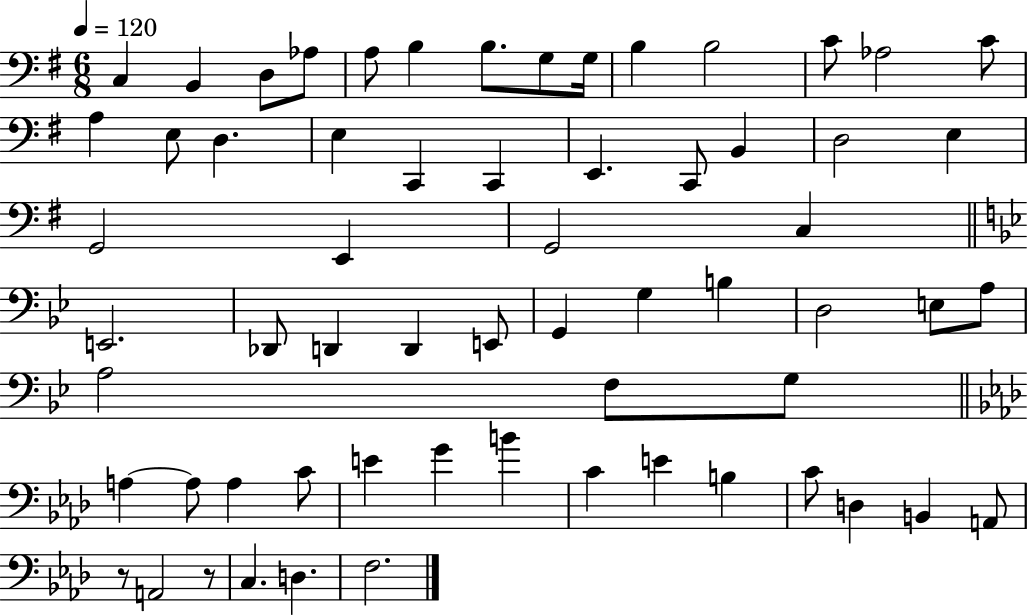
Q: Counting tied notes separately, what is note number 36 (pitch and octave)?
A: G3